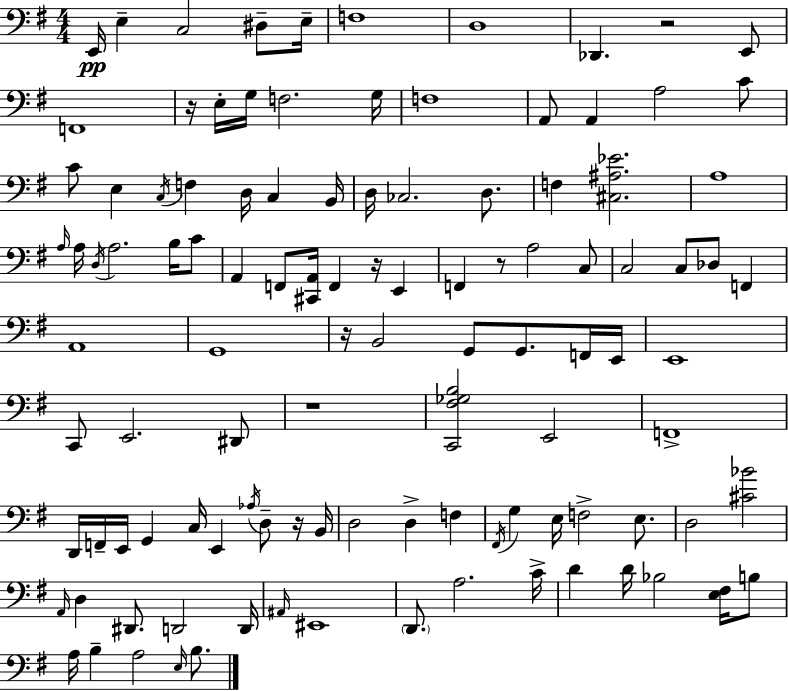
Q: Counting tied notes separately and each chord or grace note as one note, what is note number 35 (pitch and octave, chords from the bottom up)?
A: D3